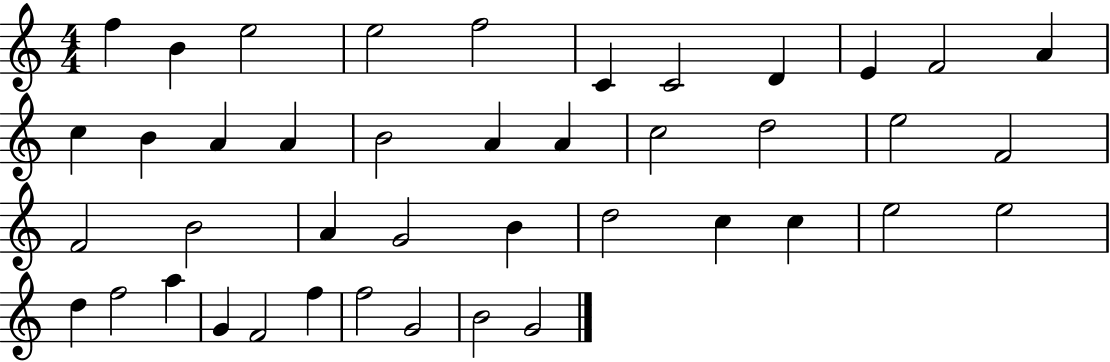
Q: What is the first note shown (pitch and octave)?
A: F5